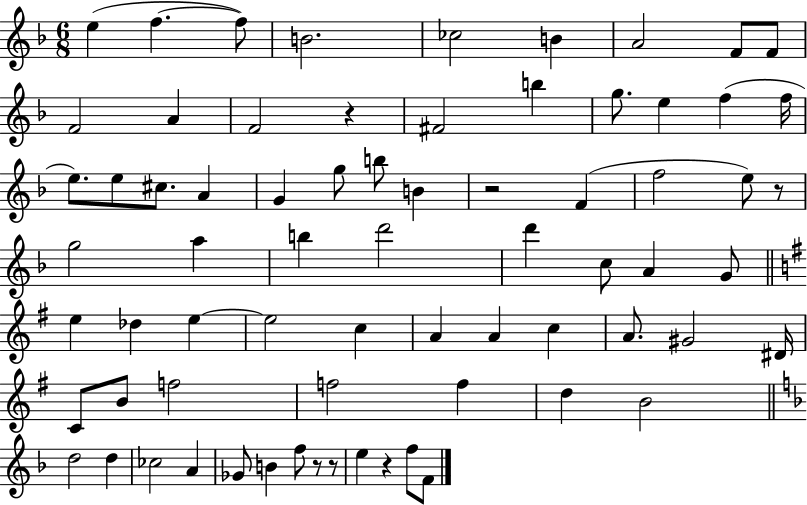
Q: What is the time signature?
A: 6/8